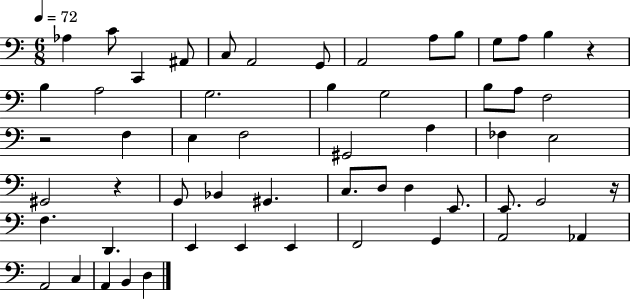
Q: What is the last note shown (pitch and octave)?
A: D3